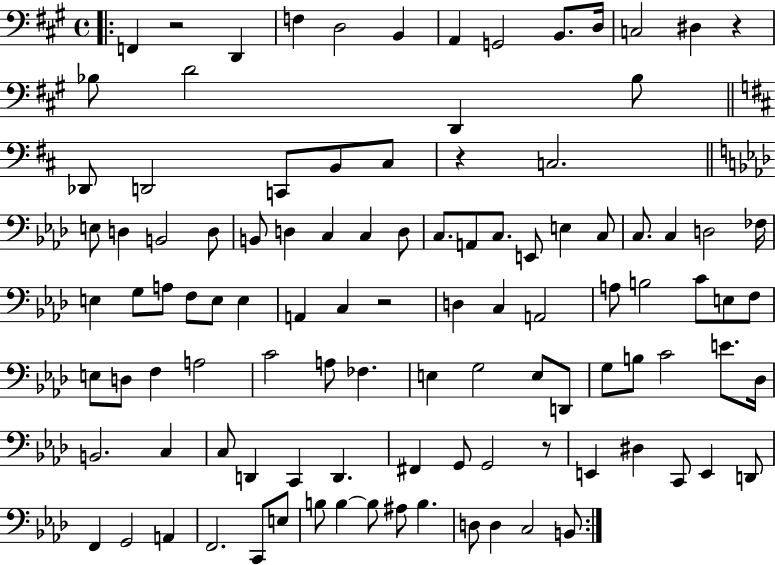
F2/q R/h D2/q F3/q D3/h B2/q A2/q G2/h B2/e. D3/s C3/h D#3/q R/q Bb3/e D4/h D2/q Bb3/e Db2/e D2/h C2/e B2/e C#3/e R/q C3/h. E3/e D3/q B2/h D3/e B2/e D3/q C3/q C3/q D3/e C3/e. A2/e C3/e. E2/e E3/q C3/e C3/e. C3/q D3/h Fb3/s E3/q G3/e A3/e F3/e E3/e E3/q A2/q C3/q R/h D3/q C3/q A2/h A3/e B3/h C4/e E3/e F3/e E3/e D3/e F3/q A3/h C4/h A3/e Fb3/q. E3/q G3/h E3/e D2/e G3/e B3/e C4/h E4/e. Db3/s B2/h. C3/q C3/e D2/q C2/q D2/q. F#2/q G2/e G2/h R/e E2/q D#3/q C2/e E2/q D2/e F2/q G2/h A2/q F2/h. C2/e E3/e B3/e B3/q B3/e A#3/e B3/q. D3/e D3/q C3/h B2/e